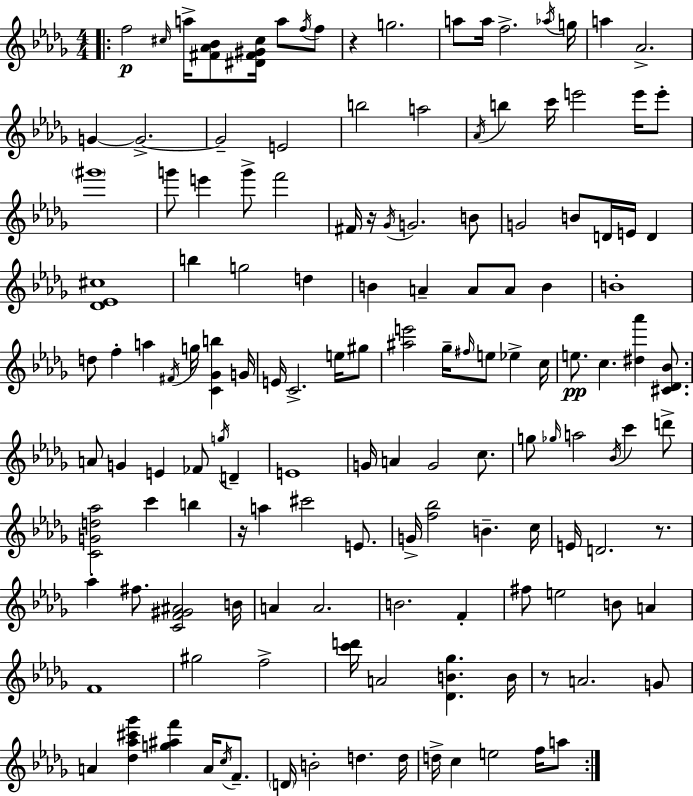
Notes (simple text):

F5/h {C#5/s} A5/s [F#4,Ab4,Bb4]/e [D#4,F#4,G#4,C#5]/s A5/e {F5/s} F5/e R/q G5/h. A5/e A5/s F5/h. {Ab5/s} G5/s A5/q Ab4/h. G4/q G4/h. G4/h E4/h B5/h A5/h {Ab4/s} B5/q C6/s E6/h E6/s E6/e G#6/w G6/e E6/q G6/e F6/h F#4/s R/s {Gb4/s} G4/h. B4/e G4/h B4/e D4/s E4/s D4/q [Db4,Eb4,C#5]/w B5/q G5/h D5/q B4/q A4/q A4/e A4/e B4/q B4/w D5/e F5/q A5/q {F#4/s} G5/s [C4,Gb4,B5]/q G4/s E4/s C4/h. E5/s G#5/e [A#5,E6]/h Gb5/s {F#5/s} E5/e Eb5/q C5/s E5/e. C5/q. [D#5,Ab6]/q [C#4,Db4,Bb4]/e. A4/e G4/q E4/q Fb4/e {G5/s} D4/q E4/w G4/s A4/q G4/h C5/e. G5/e {Gb5/s} A5/h {Bb4/s} C6/q D6/e [C4,G4,D5,Ab5]/h C6/q B5/q R/s A5/q C#6/h E4/e. G4/s [F5,Bb5]/h B4/q. C5/s E4/s D4/h. R/e. Ab5/q F#5/e. [C4,F4,G#4,A#4]/h B4/s A4/q A4/h. B4/h. F4/q F#5/e E5/h B4/e A4/q F4/w G#5/h F5/h [C6,D6]/s A4/h [Db4,B4,Gb5]/q. B4/s R/e A4/h. G4/e A4/q [Db5,Ab5,C#6,Gb6]/q [G5,A#5,F6]/q A4/s {C5/s} F4/e. D4/s B4/h D5/q. D5/s D5/s C5/q E5/h F5/s A5/e